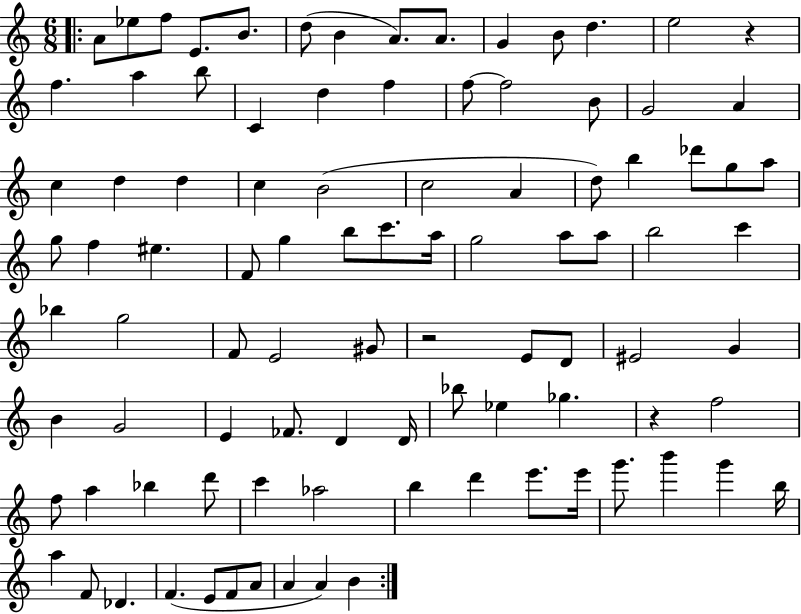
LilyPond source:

{
  \clef treble
  \numericTimeSignature
  \time 6/8
  \key c \major
  \repeat volta 2 { \bar ".|:" a'8 ees''8 f''8 e'8. b'8. | d''8( b'4 a'8.) a'8. | g'4 b'8 d''4. | e''2 r4 | \break f''4. a''4 b''8 | c'4 d''4 f''4 | f''8~ f''2 b'8 | g'2 a'4 | \break c''4 d''4 d''4 | c''4 b'2( | c''2 a'4 | d''8) b''4 des'''8 g''8 a''8 | \break g''8 f''4 eis''4. | f'8 g''4 b''8 c'''8. a''16 | g''2 a''8 a''8 | b''2 c'''4 | \break bes''4 g''2 | f'8 e'2 gis'8 | r2 e'8 d'8 | eis'2 g'4 | \break b'4 g'2 | e'4 fes'8. d'4 d'16 | bes''8 ees''4 ges''4. | r4 f''2 | \break f''8 a''4 bes''4 d'''8 | c'''4 aes''2 | b''4 d'''4 e'''8. e'''16 | g'''8. b'''4 g'''4 b''16 | \break a''4 f'8 des'4. | f'4.( e'8 f'8 a'8 | a'4 a'4) b'4 | }
}